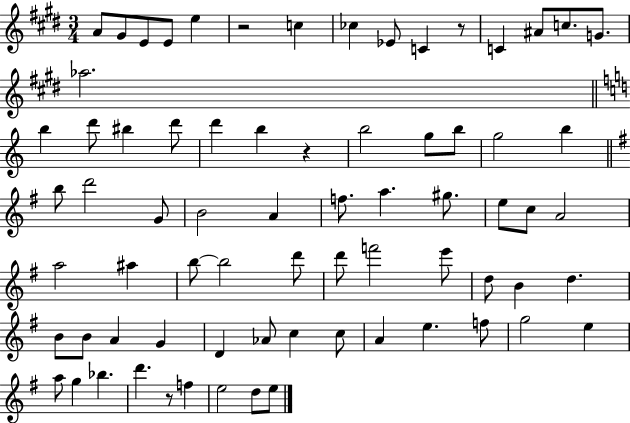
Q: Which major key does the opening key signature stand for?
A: E major